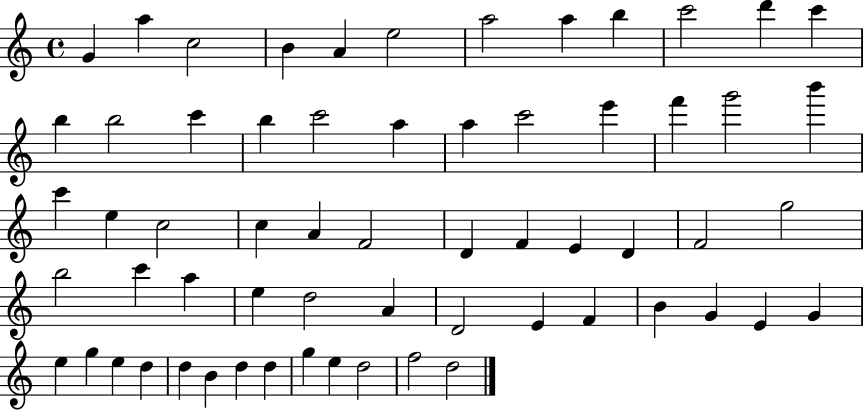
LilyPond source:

{
  \clef treble
  \time 4/4
  \defaultTimeSignature
  \key c \major
  g'4 a''4 c''2 | b'4 a'4 e''2 | a''2 a''4 b''4 | c'''2 d'''4 c'''4 | \break b''4 b''2 c'''4 | b''4 c'''2 a''4 | a''4 c'''2 e'''4 | f'''4 g'''2 b'''4 | \break c'''4 e''4 c''2 | c''4 a'4 f'2 | d'4 f'4 e'4 d'4 | f'2 g''2 | \break b''2 c'''4 a''4 | e''4 d''2 a'4 | d'2 e'4 f'4 | b'4 g'4 e'4 g'4 | \break e''4 g''4 e''4 d''4 | d''4 b'4 d''4 d''4 | g''4 e''4 d''2 | f''2 d''2 | \break \bar "|."
}